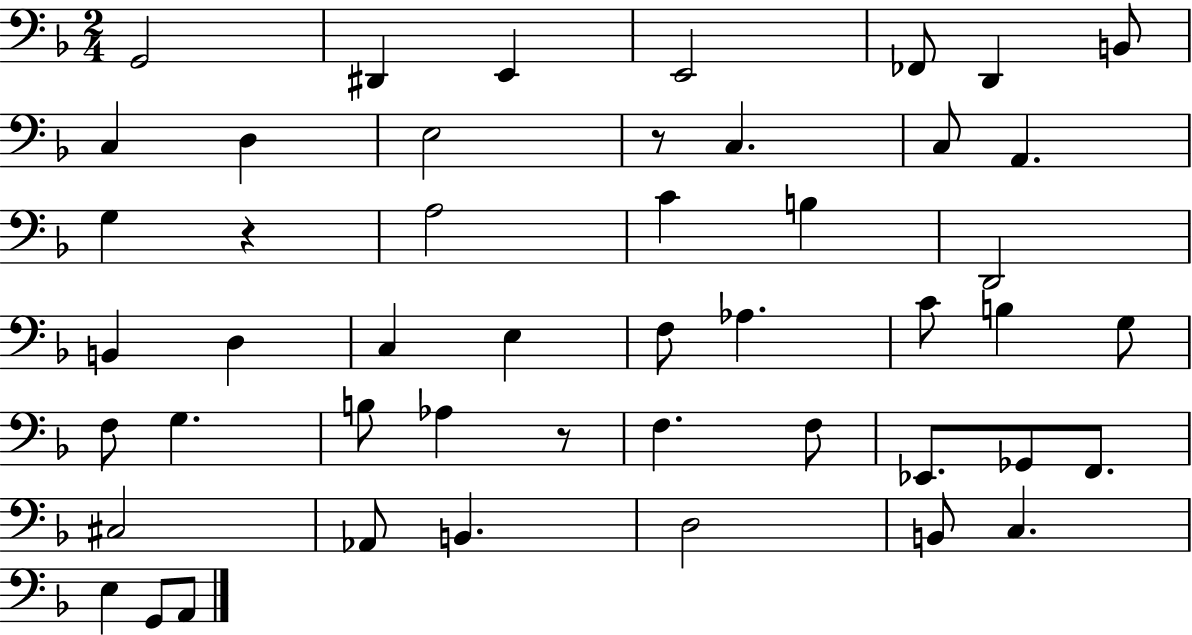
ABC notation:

X:1
T:
M:2/4
L:1/8
K:F clef=bass
G,,4 | ^D,,2 E,,2 | E,,4 | _F,, D,,2 =B,, |
C,2 D,2 | E,4 | z C,3 | C, A,,3 |
G,2 z2 | A,4 | C2 =B,2 | D,,4 |
=B,,2 D,2 | C,2 E,2 | F, _A,3 | C =B,2 G, |
F, G,3 | =B, _A,2 z | F,3 F, | _E,,3/2 _G,, F,,3/2 |
^C,4 | _A,, =B,,3 | D,4 | =B,, C,3 |
E,2 G,, A,, |]